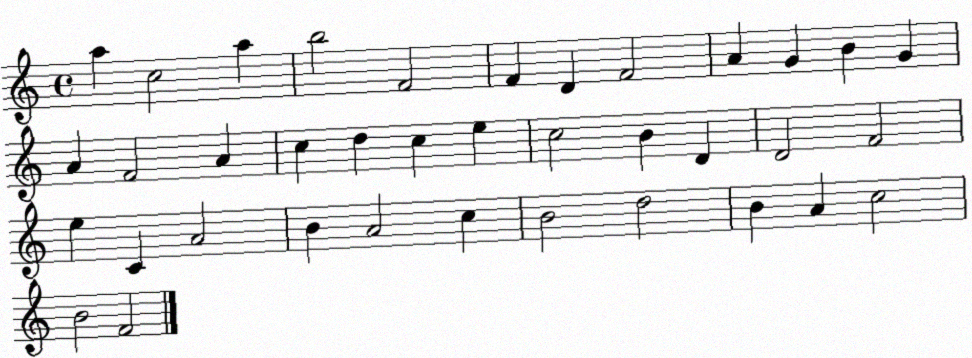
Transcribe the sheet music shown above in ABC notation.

X:1
T:
M:C
L:1/8
K:C
a2 c4 a2 | b4 F4 | F2 D2 F4 | A2 G2 B2 G2 |
A2 F4 A2 | c2 d2 c2 e2 | c4 B2 D2 | D4 F4 |
e2 C2 A4 | B2 A4 c2 | B4 d4 | B2 A2 c4 |
B4 F4 |]